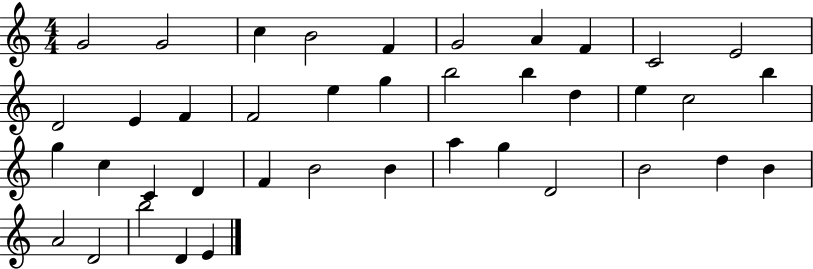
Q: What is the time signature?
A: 4/4